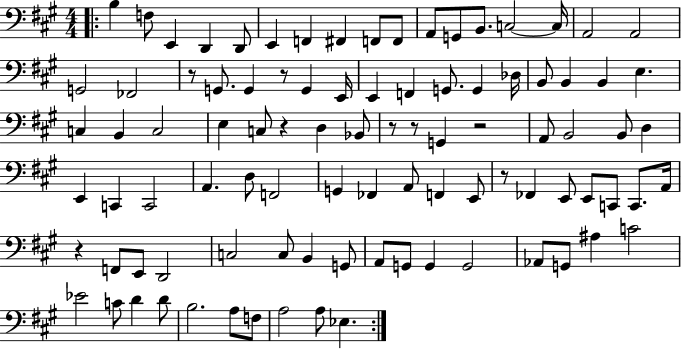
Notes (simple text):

B3/q F3/e E2/q D2/q D2/e E2/q F2/q F#2/q F2/e F2/e A2/e G2/e B2/e. C3/h C3/s A2/h A2/h G2/h Fb2/h R/e G2/e. G2/q R/e G2/q E2/s E2/q F2/q G2/e. G2/q Db3/s B2/e B2/q B2/q E3/q. C3/q B2/q C3/h E3/q C3/e R/q D3/q Bb2/e R/e R/e G2/q R/h A2/e B2/h B2/e D3/q E2/q C2/q C2/h A2/q. D3/e F2/h G2/q Fb2/q A2/e F2/q E2/e R/e Fb2/q E2/e E2/e C2/e C2/e. A2/s R/q F2/e E2/e D2/h C3/h C3/e B2/q G2/e A2/e G2/e G2/q G2/h Ab2/e G2/e A#3/q C4/h Eb4/h C4/e D4/q D4/e B3/h. A3/e F3/e A3/h A3/e Eb3/q.